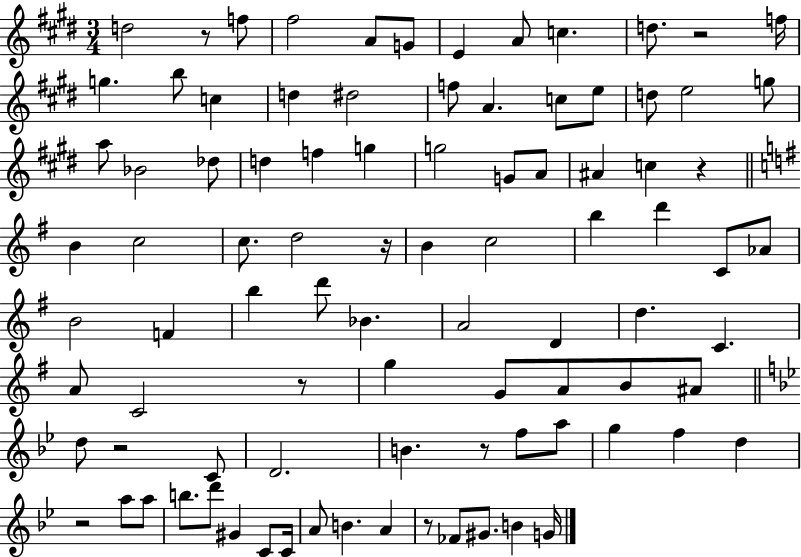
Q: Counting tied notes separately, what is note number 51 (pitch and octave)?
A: D5